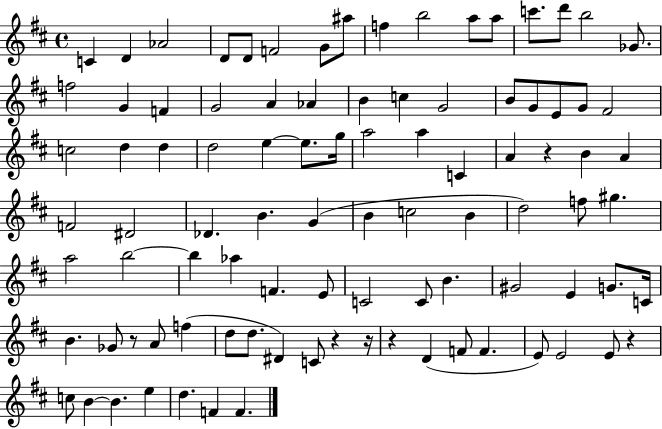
X:1
T:
M:C
L:1/8
K:D
=C2 D2 _A4 | D D =F4 G ^a | =f2 b4 a a | =c'3/2 d' b4 _G3/2 |
=f4 G2 =F2 | G4 A2 _A2 | B2 =c2 G4 | B G E G F4 |
=c4 d2 d2 | d4 e2- e3/2 g/2 | a4 a2 =C2 | A2 z2 B2 A2 |
=F4 ^D4 | _D3 B3 (G2 | B2 =c4 B2 | d4) =f ^g3 |
a4 b4- | b2 _a2 =F3 E | =C4 =C B3 | ^G4 E2 =G3/2 =C/2 |
B3 _G z A (=f2 | d d3/2 ^D2) =C z2 z/2 | z2 (D2 =F =F3 | E) E4 E z2 |
=c B2- B3 e2 | d3 =F2 =F3 |]